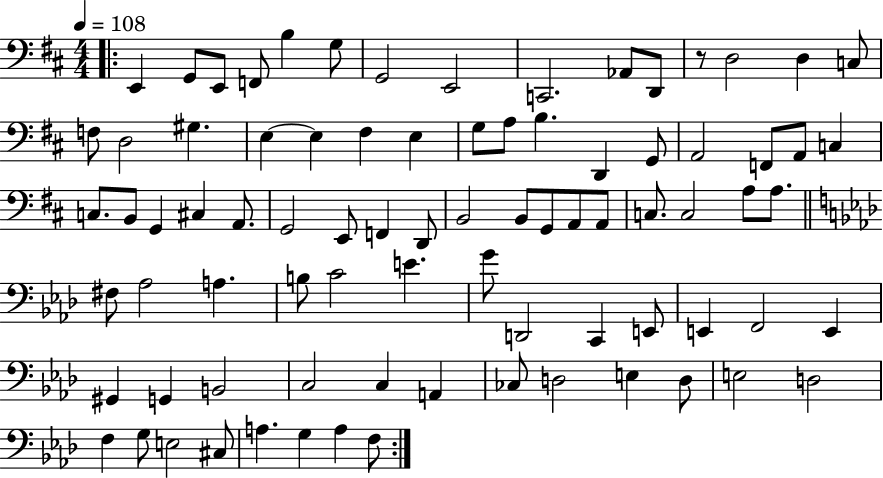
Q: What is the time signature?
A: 4/4